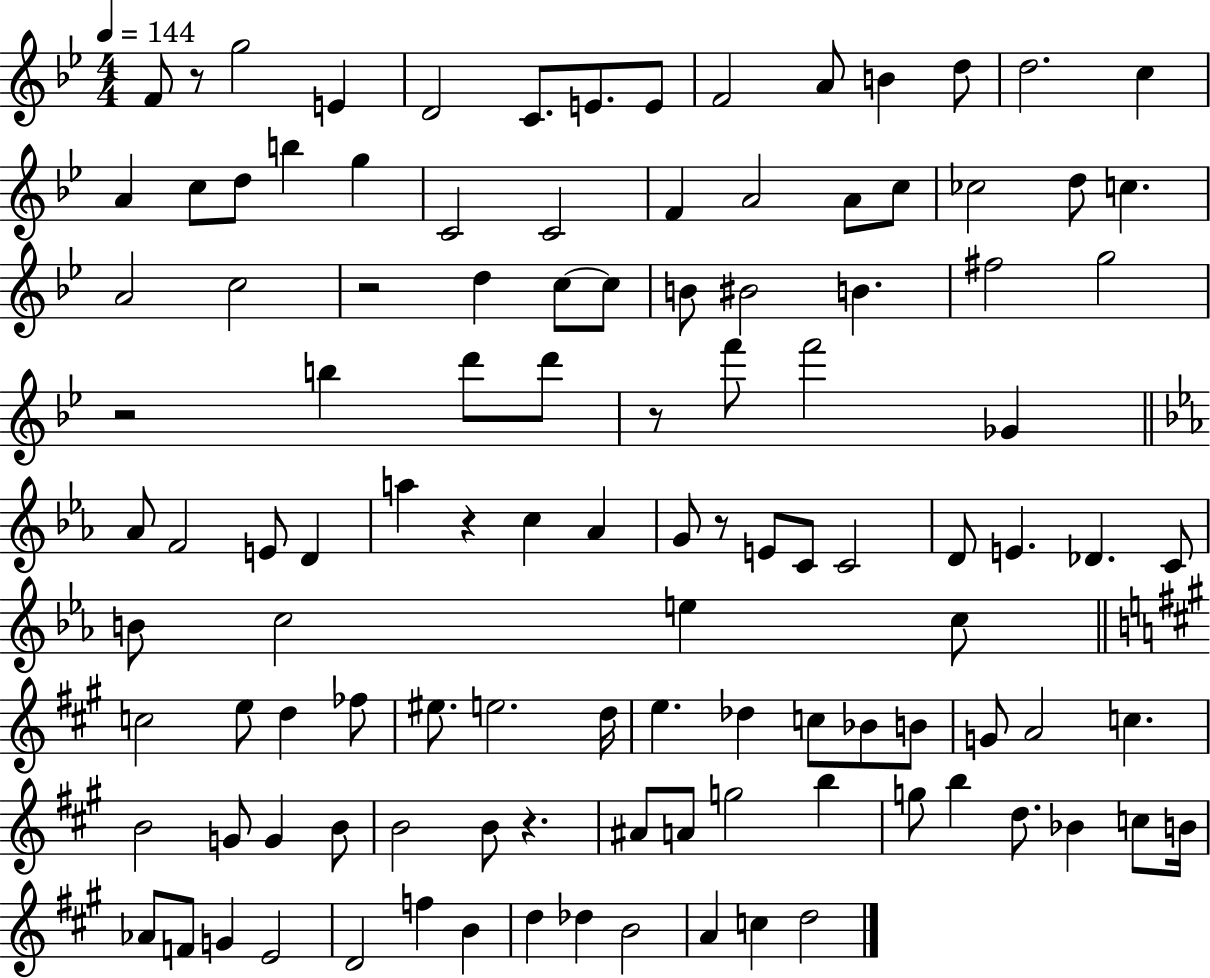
F4/e R/e G5/h E4/q D4/h C4/e. E4/e. E4/e F4/h A4/e B4/q D5/e D5/h. C5/q A4/q C5/e D5/e B5/q G5/q C4/h C4/h F4/q A4/h A4/e C5/e Cb5/h D5/e C5/q. A4/h C5/h R/h D5/q C5/e C5/e B4/e B#4/h B4/q. F#5/h G5/h R/h B5/q D6/e D6/e R/e F6/e F6/h Gb4/q Ab4/e F4/h E4/e D4/q A5/q R/q C5/q Ab4/q G4/e R/e E4/e C4/e C4/h D4/e E4/q. Db4/q. C4/e B4/e C5/h E5/q C5/e C5/h E5/e D5/q Fb5/e E#5/e. E5/h. D5/s E5/q. Db5/q C5/e Bb4/e B4/e G4/e A4/h C5/q. B4/h G4/e G4/q B4/e B4/h B4/e R/q. A#4/e A4/e G5/h B5/q G5/e B5/q D5/e. Bb4/q C5/e B4/s Ab4/e F4/e G4/q E4/h D4/h F5/q B4/q D5/q Db5/q B4/h A4/q C5/q D5/h